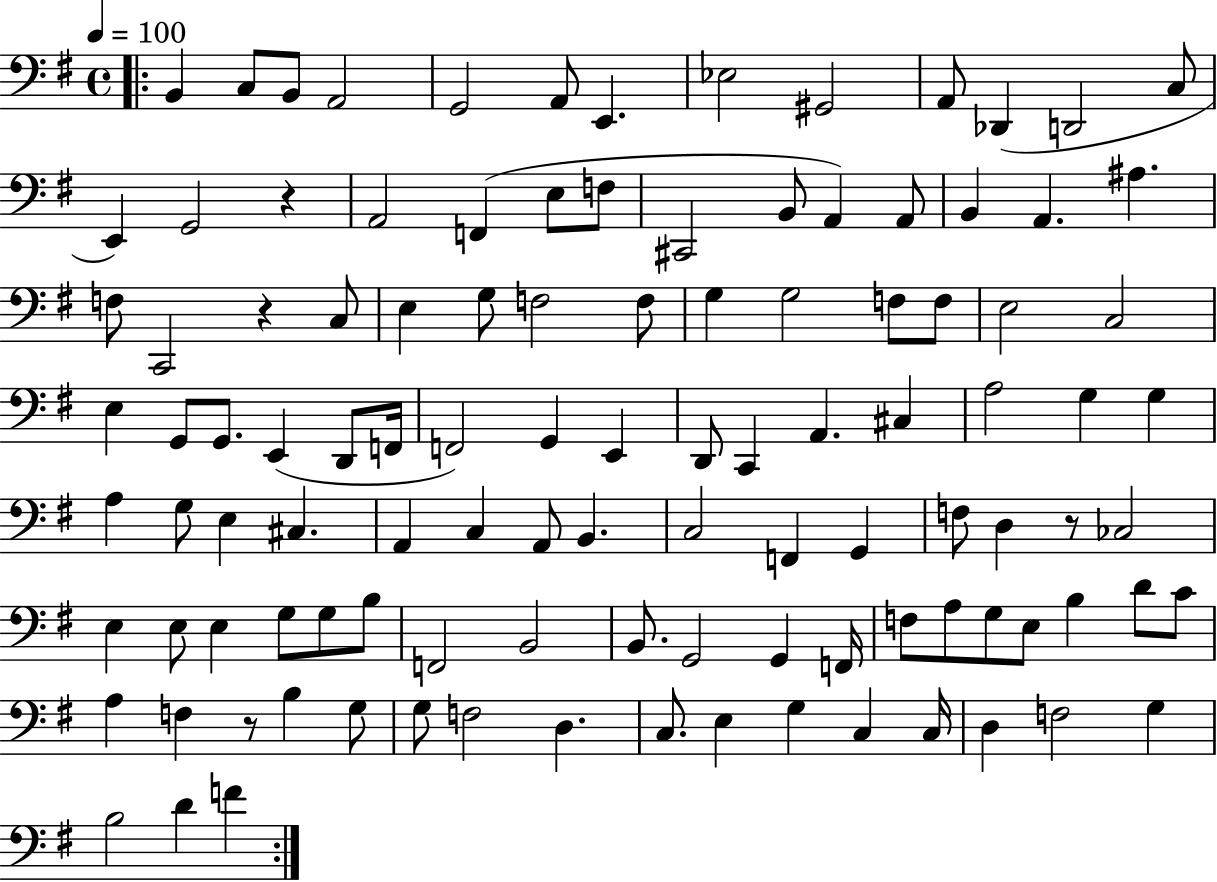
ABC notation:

X:1
T:
M:C
L:1/8
Q:1/4=100
K:G clef=bass
|: B,,2 C, B,, A,,4 | G,,4 A,, E,,3 | _E,4 ^G,,4 | A,, (_D,,2 =D,,4 C, |
E,,2) G,,4 z2 | A,,4 (=F,,2 E, =F, | ^C,,4 B,, A,,2) A,, | B,,2 A,,3 ^A,3 |
=F, C,,4 z2 C, | E,2 G, =F,4 =F, | G,2 G,4 =F, =F, | E,4 C,4 |
E,2 G,, G,,3/2 (E,,2 D,, =F,,/2 | =F,,4) G,,2 E,,2 | D,, C,,2 A,,3 ^C,2 | A,4 G,2 G,2 |
A,2 G, E,2 ^C,3 | A,,2 C,2 A,, B,,3 | C,4 =F,,2 G,,2 | =F, D,2 z _C,4 |
E,2 E, E,2 G, G, B, | =F,,4 B,,4 | B,,3/2 G,,4 G,,2 =F,,/2 | =F, A, G, E, B,2 D C |
A,2 =F,2 z B,2 G, | G, =F,4 D,3 | C,3/2 E,2 G,2 C,2 C,/2 | D,2 =F,4 G,2 |
B,4 D2 =F2 :|